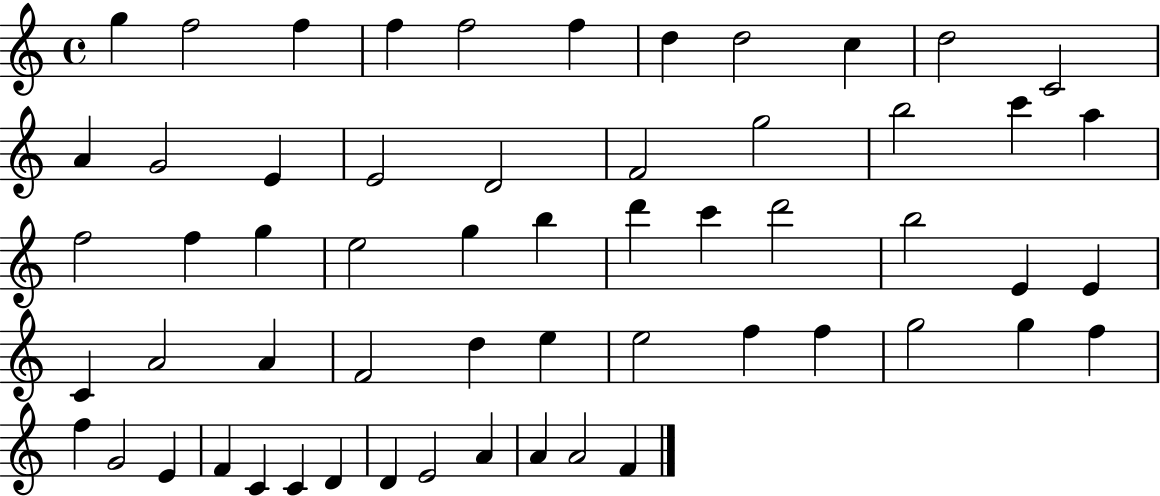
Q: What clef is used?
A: treble